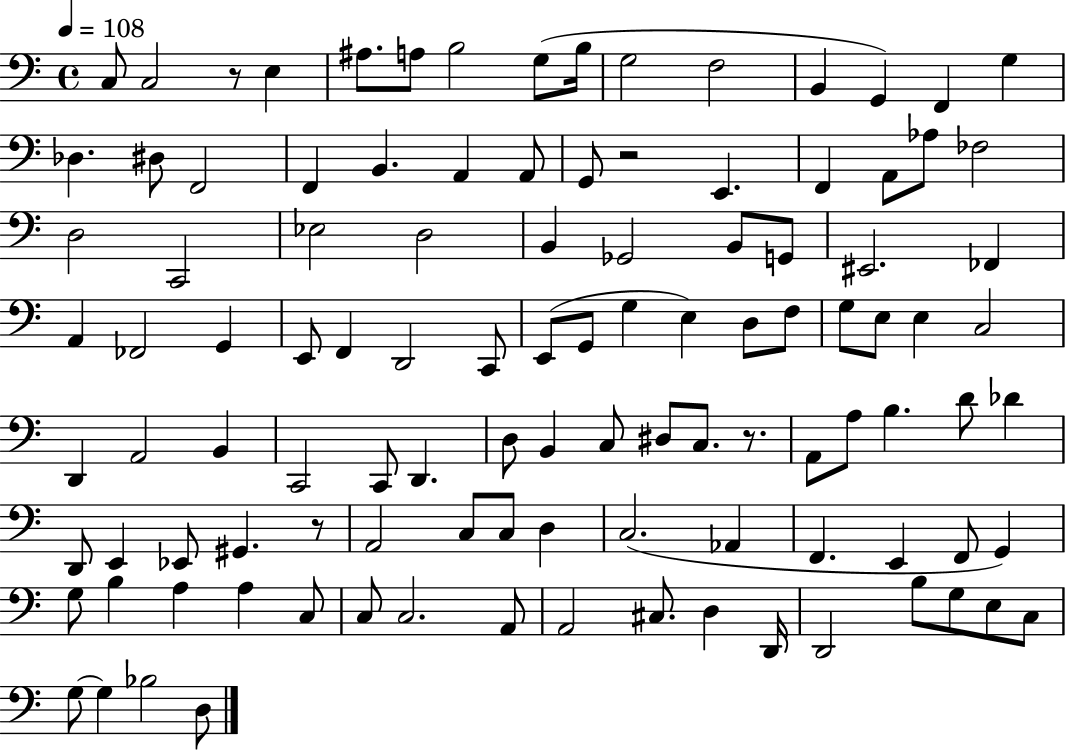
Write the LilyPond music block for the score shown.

{
  \clef bass
  \time 4/4
  \defaultTimeSignature
  \key c \major
  \tempo 4 = 108
  c8 c2 r8 e4 | ais8. a8 b2 g8( b16 | g2 f2 | b,4 g,4) f,4 g4 | \break des4. dis8 f,2 | f,4 b,4. a,4 a,8 | g,8 r2 e,4. | f,4 a,8 aes8 fes2 | \break d2 c,2 | ees2 d2 | b,4 ges,2 b,8 g,8 | eis,2. fes,4 | \break a,4 fes,2 g,4 | e,8 f,4 d,2 c,8 | e,8( g,8 g4 e4) d8 f8 | g8 e8 e4 c2 | \break d,4 a,2 b,4 | c,2 c,8 d,4. | d8 b,4 c8 dis8 c8. r8. | a,8 a8 b4. d'8 des'4 | \break d,8 e,4 ees,8 gis,4. r8 | a,2 c8 c8 d4 | c2.( aes,4 | f,4. e,4 f,8 g,4) | \break g8 b4 a4 a4 c8 | c8 c2. a,8 | a,2 cis8. d4 d,16 | d,2 b8 g8 e8 c8 | \break g8~ g4 bes2 d8 | \bar "|."
}